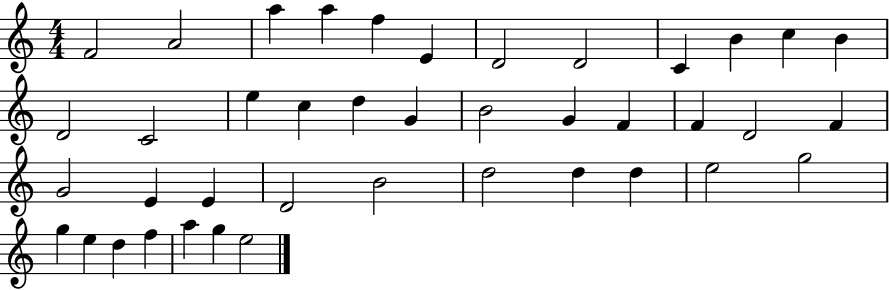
X:1
T:
M:4/4
L:1/8
K:C
F4 A4 | a2 a2 f2 E2 | D4 D4 | C2 B2 c2 B2 |
D4 C4 | e2 c2 d2 G2 | B4 G2 F2 | F2 D4 F2 |
G4 E2 E2 | D4 B4 | d4 d2 d2 | e4 g4 |
g2 e2 d2 f2 | a2 g2 e4 |]